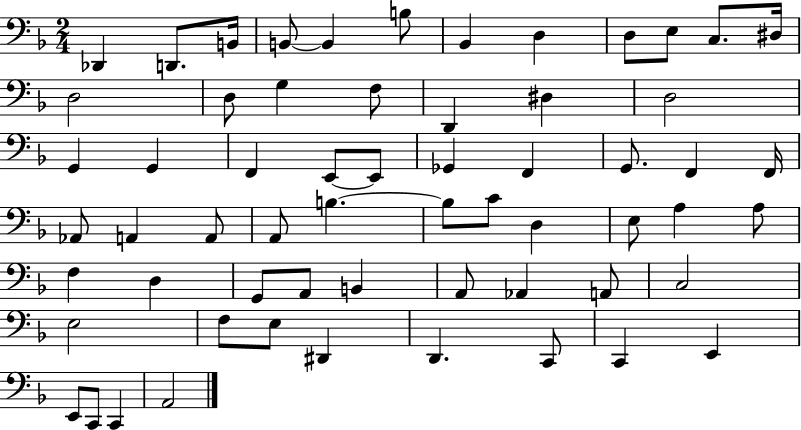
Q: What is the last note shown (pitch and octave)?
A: A2